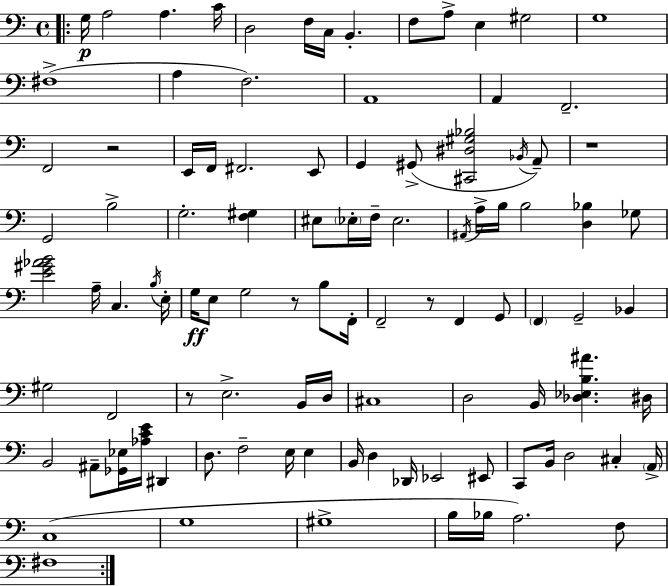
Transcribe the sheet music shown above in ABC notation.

X:1
T:
M:C
L:1/8
K:C clef=bass
|: !p!G,/2 A,4 A,3 C/2 | D,4 F,/2 C,/2 .B,,3 | F, !accent!A, E,2 ^G,4 | G,8 |
(!accent!^F,8 | A,2 F,6) | A,,8 | A,,2 !tenuto!F,,6 |
F,,4 z4 | E,,/2 F,,/2 ^F,,6 E,, | G,,2 (!accent!^G,, [^C,,^D,^G,_B,]4 {/_B,,/2} !tenuto!A,,) | z8 |
G,,4 !accent!B,4 | .G,6 [F,^G,]2 | ^E, ._E,/2 !tenuto!F,/2 _E,6 | {/^A,,/2} !accent!=A,/2 B,/2 B,4 [D,_B,]2 _G, |
[E^G_AB]4 !tenuto!=A,/2 C,3 {/B,/2} .E,/2 | !ff!G,/2 E, G,4 z B, .F,,/2 | !tenuto!F,,4 z F,,2 G,, | F,,2 !tenuto!G,,4 _B,,2 |
^G,4 F,,4 | z !accent!E,6 B,,/2 D,/2 | ^C,8 | D,4 B,,/2 [_D,_E,B,^A]3 ^D,/2 |
B,,4 !tenuto!^A,, [_G,,_E,]/2 [_A,C=E]/2 ^D,,2 | D,3/2 !tenuto!F,4 E,/2 E,2 | B,,/2 D,2 _D,,/2 _E,,4 ^E,, | C,, B,,/2 D,4 .^C,2 !accent!A,,/2 |
(C,8 | G,8 | !accent!^G,8 | B,/2 _B,/2 A,6) F, |
^F,8 :|